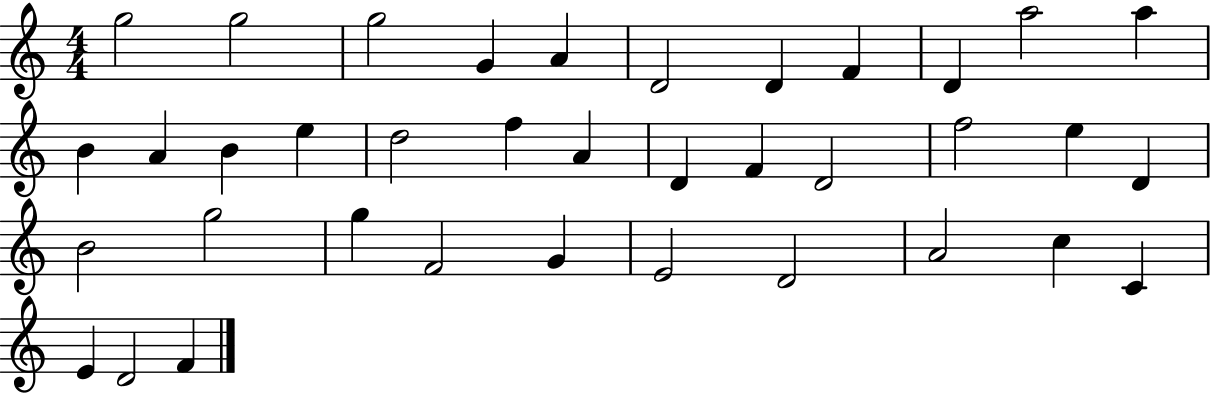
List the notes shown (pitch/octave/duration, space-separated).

G5/h G5/h G5/h G4/q A4/q D4/h D4/q F4/q D4/q A5/h A5/q B4/q A4/q B4/q E5/q D5/h F5/q A4/q D4/q F4/q D4/h F5/h E5/q D4/q B4/h G5/h G5/q F4/h G4/q E4/h D4/h A4/h C5/q C4/q E4/q D4/h F4/q